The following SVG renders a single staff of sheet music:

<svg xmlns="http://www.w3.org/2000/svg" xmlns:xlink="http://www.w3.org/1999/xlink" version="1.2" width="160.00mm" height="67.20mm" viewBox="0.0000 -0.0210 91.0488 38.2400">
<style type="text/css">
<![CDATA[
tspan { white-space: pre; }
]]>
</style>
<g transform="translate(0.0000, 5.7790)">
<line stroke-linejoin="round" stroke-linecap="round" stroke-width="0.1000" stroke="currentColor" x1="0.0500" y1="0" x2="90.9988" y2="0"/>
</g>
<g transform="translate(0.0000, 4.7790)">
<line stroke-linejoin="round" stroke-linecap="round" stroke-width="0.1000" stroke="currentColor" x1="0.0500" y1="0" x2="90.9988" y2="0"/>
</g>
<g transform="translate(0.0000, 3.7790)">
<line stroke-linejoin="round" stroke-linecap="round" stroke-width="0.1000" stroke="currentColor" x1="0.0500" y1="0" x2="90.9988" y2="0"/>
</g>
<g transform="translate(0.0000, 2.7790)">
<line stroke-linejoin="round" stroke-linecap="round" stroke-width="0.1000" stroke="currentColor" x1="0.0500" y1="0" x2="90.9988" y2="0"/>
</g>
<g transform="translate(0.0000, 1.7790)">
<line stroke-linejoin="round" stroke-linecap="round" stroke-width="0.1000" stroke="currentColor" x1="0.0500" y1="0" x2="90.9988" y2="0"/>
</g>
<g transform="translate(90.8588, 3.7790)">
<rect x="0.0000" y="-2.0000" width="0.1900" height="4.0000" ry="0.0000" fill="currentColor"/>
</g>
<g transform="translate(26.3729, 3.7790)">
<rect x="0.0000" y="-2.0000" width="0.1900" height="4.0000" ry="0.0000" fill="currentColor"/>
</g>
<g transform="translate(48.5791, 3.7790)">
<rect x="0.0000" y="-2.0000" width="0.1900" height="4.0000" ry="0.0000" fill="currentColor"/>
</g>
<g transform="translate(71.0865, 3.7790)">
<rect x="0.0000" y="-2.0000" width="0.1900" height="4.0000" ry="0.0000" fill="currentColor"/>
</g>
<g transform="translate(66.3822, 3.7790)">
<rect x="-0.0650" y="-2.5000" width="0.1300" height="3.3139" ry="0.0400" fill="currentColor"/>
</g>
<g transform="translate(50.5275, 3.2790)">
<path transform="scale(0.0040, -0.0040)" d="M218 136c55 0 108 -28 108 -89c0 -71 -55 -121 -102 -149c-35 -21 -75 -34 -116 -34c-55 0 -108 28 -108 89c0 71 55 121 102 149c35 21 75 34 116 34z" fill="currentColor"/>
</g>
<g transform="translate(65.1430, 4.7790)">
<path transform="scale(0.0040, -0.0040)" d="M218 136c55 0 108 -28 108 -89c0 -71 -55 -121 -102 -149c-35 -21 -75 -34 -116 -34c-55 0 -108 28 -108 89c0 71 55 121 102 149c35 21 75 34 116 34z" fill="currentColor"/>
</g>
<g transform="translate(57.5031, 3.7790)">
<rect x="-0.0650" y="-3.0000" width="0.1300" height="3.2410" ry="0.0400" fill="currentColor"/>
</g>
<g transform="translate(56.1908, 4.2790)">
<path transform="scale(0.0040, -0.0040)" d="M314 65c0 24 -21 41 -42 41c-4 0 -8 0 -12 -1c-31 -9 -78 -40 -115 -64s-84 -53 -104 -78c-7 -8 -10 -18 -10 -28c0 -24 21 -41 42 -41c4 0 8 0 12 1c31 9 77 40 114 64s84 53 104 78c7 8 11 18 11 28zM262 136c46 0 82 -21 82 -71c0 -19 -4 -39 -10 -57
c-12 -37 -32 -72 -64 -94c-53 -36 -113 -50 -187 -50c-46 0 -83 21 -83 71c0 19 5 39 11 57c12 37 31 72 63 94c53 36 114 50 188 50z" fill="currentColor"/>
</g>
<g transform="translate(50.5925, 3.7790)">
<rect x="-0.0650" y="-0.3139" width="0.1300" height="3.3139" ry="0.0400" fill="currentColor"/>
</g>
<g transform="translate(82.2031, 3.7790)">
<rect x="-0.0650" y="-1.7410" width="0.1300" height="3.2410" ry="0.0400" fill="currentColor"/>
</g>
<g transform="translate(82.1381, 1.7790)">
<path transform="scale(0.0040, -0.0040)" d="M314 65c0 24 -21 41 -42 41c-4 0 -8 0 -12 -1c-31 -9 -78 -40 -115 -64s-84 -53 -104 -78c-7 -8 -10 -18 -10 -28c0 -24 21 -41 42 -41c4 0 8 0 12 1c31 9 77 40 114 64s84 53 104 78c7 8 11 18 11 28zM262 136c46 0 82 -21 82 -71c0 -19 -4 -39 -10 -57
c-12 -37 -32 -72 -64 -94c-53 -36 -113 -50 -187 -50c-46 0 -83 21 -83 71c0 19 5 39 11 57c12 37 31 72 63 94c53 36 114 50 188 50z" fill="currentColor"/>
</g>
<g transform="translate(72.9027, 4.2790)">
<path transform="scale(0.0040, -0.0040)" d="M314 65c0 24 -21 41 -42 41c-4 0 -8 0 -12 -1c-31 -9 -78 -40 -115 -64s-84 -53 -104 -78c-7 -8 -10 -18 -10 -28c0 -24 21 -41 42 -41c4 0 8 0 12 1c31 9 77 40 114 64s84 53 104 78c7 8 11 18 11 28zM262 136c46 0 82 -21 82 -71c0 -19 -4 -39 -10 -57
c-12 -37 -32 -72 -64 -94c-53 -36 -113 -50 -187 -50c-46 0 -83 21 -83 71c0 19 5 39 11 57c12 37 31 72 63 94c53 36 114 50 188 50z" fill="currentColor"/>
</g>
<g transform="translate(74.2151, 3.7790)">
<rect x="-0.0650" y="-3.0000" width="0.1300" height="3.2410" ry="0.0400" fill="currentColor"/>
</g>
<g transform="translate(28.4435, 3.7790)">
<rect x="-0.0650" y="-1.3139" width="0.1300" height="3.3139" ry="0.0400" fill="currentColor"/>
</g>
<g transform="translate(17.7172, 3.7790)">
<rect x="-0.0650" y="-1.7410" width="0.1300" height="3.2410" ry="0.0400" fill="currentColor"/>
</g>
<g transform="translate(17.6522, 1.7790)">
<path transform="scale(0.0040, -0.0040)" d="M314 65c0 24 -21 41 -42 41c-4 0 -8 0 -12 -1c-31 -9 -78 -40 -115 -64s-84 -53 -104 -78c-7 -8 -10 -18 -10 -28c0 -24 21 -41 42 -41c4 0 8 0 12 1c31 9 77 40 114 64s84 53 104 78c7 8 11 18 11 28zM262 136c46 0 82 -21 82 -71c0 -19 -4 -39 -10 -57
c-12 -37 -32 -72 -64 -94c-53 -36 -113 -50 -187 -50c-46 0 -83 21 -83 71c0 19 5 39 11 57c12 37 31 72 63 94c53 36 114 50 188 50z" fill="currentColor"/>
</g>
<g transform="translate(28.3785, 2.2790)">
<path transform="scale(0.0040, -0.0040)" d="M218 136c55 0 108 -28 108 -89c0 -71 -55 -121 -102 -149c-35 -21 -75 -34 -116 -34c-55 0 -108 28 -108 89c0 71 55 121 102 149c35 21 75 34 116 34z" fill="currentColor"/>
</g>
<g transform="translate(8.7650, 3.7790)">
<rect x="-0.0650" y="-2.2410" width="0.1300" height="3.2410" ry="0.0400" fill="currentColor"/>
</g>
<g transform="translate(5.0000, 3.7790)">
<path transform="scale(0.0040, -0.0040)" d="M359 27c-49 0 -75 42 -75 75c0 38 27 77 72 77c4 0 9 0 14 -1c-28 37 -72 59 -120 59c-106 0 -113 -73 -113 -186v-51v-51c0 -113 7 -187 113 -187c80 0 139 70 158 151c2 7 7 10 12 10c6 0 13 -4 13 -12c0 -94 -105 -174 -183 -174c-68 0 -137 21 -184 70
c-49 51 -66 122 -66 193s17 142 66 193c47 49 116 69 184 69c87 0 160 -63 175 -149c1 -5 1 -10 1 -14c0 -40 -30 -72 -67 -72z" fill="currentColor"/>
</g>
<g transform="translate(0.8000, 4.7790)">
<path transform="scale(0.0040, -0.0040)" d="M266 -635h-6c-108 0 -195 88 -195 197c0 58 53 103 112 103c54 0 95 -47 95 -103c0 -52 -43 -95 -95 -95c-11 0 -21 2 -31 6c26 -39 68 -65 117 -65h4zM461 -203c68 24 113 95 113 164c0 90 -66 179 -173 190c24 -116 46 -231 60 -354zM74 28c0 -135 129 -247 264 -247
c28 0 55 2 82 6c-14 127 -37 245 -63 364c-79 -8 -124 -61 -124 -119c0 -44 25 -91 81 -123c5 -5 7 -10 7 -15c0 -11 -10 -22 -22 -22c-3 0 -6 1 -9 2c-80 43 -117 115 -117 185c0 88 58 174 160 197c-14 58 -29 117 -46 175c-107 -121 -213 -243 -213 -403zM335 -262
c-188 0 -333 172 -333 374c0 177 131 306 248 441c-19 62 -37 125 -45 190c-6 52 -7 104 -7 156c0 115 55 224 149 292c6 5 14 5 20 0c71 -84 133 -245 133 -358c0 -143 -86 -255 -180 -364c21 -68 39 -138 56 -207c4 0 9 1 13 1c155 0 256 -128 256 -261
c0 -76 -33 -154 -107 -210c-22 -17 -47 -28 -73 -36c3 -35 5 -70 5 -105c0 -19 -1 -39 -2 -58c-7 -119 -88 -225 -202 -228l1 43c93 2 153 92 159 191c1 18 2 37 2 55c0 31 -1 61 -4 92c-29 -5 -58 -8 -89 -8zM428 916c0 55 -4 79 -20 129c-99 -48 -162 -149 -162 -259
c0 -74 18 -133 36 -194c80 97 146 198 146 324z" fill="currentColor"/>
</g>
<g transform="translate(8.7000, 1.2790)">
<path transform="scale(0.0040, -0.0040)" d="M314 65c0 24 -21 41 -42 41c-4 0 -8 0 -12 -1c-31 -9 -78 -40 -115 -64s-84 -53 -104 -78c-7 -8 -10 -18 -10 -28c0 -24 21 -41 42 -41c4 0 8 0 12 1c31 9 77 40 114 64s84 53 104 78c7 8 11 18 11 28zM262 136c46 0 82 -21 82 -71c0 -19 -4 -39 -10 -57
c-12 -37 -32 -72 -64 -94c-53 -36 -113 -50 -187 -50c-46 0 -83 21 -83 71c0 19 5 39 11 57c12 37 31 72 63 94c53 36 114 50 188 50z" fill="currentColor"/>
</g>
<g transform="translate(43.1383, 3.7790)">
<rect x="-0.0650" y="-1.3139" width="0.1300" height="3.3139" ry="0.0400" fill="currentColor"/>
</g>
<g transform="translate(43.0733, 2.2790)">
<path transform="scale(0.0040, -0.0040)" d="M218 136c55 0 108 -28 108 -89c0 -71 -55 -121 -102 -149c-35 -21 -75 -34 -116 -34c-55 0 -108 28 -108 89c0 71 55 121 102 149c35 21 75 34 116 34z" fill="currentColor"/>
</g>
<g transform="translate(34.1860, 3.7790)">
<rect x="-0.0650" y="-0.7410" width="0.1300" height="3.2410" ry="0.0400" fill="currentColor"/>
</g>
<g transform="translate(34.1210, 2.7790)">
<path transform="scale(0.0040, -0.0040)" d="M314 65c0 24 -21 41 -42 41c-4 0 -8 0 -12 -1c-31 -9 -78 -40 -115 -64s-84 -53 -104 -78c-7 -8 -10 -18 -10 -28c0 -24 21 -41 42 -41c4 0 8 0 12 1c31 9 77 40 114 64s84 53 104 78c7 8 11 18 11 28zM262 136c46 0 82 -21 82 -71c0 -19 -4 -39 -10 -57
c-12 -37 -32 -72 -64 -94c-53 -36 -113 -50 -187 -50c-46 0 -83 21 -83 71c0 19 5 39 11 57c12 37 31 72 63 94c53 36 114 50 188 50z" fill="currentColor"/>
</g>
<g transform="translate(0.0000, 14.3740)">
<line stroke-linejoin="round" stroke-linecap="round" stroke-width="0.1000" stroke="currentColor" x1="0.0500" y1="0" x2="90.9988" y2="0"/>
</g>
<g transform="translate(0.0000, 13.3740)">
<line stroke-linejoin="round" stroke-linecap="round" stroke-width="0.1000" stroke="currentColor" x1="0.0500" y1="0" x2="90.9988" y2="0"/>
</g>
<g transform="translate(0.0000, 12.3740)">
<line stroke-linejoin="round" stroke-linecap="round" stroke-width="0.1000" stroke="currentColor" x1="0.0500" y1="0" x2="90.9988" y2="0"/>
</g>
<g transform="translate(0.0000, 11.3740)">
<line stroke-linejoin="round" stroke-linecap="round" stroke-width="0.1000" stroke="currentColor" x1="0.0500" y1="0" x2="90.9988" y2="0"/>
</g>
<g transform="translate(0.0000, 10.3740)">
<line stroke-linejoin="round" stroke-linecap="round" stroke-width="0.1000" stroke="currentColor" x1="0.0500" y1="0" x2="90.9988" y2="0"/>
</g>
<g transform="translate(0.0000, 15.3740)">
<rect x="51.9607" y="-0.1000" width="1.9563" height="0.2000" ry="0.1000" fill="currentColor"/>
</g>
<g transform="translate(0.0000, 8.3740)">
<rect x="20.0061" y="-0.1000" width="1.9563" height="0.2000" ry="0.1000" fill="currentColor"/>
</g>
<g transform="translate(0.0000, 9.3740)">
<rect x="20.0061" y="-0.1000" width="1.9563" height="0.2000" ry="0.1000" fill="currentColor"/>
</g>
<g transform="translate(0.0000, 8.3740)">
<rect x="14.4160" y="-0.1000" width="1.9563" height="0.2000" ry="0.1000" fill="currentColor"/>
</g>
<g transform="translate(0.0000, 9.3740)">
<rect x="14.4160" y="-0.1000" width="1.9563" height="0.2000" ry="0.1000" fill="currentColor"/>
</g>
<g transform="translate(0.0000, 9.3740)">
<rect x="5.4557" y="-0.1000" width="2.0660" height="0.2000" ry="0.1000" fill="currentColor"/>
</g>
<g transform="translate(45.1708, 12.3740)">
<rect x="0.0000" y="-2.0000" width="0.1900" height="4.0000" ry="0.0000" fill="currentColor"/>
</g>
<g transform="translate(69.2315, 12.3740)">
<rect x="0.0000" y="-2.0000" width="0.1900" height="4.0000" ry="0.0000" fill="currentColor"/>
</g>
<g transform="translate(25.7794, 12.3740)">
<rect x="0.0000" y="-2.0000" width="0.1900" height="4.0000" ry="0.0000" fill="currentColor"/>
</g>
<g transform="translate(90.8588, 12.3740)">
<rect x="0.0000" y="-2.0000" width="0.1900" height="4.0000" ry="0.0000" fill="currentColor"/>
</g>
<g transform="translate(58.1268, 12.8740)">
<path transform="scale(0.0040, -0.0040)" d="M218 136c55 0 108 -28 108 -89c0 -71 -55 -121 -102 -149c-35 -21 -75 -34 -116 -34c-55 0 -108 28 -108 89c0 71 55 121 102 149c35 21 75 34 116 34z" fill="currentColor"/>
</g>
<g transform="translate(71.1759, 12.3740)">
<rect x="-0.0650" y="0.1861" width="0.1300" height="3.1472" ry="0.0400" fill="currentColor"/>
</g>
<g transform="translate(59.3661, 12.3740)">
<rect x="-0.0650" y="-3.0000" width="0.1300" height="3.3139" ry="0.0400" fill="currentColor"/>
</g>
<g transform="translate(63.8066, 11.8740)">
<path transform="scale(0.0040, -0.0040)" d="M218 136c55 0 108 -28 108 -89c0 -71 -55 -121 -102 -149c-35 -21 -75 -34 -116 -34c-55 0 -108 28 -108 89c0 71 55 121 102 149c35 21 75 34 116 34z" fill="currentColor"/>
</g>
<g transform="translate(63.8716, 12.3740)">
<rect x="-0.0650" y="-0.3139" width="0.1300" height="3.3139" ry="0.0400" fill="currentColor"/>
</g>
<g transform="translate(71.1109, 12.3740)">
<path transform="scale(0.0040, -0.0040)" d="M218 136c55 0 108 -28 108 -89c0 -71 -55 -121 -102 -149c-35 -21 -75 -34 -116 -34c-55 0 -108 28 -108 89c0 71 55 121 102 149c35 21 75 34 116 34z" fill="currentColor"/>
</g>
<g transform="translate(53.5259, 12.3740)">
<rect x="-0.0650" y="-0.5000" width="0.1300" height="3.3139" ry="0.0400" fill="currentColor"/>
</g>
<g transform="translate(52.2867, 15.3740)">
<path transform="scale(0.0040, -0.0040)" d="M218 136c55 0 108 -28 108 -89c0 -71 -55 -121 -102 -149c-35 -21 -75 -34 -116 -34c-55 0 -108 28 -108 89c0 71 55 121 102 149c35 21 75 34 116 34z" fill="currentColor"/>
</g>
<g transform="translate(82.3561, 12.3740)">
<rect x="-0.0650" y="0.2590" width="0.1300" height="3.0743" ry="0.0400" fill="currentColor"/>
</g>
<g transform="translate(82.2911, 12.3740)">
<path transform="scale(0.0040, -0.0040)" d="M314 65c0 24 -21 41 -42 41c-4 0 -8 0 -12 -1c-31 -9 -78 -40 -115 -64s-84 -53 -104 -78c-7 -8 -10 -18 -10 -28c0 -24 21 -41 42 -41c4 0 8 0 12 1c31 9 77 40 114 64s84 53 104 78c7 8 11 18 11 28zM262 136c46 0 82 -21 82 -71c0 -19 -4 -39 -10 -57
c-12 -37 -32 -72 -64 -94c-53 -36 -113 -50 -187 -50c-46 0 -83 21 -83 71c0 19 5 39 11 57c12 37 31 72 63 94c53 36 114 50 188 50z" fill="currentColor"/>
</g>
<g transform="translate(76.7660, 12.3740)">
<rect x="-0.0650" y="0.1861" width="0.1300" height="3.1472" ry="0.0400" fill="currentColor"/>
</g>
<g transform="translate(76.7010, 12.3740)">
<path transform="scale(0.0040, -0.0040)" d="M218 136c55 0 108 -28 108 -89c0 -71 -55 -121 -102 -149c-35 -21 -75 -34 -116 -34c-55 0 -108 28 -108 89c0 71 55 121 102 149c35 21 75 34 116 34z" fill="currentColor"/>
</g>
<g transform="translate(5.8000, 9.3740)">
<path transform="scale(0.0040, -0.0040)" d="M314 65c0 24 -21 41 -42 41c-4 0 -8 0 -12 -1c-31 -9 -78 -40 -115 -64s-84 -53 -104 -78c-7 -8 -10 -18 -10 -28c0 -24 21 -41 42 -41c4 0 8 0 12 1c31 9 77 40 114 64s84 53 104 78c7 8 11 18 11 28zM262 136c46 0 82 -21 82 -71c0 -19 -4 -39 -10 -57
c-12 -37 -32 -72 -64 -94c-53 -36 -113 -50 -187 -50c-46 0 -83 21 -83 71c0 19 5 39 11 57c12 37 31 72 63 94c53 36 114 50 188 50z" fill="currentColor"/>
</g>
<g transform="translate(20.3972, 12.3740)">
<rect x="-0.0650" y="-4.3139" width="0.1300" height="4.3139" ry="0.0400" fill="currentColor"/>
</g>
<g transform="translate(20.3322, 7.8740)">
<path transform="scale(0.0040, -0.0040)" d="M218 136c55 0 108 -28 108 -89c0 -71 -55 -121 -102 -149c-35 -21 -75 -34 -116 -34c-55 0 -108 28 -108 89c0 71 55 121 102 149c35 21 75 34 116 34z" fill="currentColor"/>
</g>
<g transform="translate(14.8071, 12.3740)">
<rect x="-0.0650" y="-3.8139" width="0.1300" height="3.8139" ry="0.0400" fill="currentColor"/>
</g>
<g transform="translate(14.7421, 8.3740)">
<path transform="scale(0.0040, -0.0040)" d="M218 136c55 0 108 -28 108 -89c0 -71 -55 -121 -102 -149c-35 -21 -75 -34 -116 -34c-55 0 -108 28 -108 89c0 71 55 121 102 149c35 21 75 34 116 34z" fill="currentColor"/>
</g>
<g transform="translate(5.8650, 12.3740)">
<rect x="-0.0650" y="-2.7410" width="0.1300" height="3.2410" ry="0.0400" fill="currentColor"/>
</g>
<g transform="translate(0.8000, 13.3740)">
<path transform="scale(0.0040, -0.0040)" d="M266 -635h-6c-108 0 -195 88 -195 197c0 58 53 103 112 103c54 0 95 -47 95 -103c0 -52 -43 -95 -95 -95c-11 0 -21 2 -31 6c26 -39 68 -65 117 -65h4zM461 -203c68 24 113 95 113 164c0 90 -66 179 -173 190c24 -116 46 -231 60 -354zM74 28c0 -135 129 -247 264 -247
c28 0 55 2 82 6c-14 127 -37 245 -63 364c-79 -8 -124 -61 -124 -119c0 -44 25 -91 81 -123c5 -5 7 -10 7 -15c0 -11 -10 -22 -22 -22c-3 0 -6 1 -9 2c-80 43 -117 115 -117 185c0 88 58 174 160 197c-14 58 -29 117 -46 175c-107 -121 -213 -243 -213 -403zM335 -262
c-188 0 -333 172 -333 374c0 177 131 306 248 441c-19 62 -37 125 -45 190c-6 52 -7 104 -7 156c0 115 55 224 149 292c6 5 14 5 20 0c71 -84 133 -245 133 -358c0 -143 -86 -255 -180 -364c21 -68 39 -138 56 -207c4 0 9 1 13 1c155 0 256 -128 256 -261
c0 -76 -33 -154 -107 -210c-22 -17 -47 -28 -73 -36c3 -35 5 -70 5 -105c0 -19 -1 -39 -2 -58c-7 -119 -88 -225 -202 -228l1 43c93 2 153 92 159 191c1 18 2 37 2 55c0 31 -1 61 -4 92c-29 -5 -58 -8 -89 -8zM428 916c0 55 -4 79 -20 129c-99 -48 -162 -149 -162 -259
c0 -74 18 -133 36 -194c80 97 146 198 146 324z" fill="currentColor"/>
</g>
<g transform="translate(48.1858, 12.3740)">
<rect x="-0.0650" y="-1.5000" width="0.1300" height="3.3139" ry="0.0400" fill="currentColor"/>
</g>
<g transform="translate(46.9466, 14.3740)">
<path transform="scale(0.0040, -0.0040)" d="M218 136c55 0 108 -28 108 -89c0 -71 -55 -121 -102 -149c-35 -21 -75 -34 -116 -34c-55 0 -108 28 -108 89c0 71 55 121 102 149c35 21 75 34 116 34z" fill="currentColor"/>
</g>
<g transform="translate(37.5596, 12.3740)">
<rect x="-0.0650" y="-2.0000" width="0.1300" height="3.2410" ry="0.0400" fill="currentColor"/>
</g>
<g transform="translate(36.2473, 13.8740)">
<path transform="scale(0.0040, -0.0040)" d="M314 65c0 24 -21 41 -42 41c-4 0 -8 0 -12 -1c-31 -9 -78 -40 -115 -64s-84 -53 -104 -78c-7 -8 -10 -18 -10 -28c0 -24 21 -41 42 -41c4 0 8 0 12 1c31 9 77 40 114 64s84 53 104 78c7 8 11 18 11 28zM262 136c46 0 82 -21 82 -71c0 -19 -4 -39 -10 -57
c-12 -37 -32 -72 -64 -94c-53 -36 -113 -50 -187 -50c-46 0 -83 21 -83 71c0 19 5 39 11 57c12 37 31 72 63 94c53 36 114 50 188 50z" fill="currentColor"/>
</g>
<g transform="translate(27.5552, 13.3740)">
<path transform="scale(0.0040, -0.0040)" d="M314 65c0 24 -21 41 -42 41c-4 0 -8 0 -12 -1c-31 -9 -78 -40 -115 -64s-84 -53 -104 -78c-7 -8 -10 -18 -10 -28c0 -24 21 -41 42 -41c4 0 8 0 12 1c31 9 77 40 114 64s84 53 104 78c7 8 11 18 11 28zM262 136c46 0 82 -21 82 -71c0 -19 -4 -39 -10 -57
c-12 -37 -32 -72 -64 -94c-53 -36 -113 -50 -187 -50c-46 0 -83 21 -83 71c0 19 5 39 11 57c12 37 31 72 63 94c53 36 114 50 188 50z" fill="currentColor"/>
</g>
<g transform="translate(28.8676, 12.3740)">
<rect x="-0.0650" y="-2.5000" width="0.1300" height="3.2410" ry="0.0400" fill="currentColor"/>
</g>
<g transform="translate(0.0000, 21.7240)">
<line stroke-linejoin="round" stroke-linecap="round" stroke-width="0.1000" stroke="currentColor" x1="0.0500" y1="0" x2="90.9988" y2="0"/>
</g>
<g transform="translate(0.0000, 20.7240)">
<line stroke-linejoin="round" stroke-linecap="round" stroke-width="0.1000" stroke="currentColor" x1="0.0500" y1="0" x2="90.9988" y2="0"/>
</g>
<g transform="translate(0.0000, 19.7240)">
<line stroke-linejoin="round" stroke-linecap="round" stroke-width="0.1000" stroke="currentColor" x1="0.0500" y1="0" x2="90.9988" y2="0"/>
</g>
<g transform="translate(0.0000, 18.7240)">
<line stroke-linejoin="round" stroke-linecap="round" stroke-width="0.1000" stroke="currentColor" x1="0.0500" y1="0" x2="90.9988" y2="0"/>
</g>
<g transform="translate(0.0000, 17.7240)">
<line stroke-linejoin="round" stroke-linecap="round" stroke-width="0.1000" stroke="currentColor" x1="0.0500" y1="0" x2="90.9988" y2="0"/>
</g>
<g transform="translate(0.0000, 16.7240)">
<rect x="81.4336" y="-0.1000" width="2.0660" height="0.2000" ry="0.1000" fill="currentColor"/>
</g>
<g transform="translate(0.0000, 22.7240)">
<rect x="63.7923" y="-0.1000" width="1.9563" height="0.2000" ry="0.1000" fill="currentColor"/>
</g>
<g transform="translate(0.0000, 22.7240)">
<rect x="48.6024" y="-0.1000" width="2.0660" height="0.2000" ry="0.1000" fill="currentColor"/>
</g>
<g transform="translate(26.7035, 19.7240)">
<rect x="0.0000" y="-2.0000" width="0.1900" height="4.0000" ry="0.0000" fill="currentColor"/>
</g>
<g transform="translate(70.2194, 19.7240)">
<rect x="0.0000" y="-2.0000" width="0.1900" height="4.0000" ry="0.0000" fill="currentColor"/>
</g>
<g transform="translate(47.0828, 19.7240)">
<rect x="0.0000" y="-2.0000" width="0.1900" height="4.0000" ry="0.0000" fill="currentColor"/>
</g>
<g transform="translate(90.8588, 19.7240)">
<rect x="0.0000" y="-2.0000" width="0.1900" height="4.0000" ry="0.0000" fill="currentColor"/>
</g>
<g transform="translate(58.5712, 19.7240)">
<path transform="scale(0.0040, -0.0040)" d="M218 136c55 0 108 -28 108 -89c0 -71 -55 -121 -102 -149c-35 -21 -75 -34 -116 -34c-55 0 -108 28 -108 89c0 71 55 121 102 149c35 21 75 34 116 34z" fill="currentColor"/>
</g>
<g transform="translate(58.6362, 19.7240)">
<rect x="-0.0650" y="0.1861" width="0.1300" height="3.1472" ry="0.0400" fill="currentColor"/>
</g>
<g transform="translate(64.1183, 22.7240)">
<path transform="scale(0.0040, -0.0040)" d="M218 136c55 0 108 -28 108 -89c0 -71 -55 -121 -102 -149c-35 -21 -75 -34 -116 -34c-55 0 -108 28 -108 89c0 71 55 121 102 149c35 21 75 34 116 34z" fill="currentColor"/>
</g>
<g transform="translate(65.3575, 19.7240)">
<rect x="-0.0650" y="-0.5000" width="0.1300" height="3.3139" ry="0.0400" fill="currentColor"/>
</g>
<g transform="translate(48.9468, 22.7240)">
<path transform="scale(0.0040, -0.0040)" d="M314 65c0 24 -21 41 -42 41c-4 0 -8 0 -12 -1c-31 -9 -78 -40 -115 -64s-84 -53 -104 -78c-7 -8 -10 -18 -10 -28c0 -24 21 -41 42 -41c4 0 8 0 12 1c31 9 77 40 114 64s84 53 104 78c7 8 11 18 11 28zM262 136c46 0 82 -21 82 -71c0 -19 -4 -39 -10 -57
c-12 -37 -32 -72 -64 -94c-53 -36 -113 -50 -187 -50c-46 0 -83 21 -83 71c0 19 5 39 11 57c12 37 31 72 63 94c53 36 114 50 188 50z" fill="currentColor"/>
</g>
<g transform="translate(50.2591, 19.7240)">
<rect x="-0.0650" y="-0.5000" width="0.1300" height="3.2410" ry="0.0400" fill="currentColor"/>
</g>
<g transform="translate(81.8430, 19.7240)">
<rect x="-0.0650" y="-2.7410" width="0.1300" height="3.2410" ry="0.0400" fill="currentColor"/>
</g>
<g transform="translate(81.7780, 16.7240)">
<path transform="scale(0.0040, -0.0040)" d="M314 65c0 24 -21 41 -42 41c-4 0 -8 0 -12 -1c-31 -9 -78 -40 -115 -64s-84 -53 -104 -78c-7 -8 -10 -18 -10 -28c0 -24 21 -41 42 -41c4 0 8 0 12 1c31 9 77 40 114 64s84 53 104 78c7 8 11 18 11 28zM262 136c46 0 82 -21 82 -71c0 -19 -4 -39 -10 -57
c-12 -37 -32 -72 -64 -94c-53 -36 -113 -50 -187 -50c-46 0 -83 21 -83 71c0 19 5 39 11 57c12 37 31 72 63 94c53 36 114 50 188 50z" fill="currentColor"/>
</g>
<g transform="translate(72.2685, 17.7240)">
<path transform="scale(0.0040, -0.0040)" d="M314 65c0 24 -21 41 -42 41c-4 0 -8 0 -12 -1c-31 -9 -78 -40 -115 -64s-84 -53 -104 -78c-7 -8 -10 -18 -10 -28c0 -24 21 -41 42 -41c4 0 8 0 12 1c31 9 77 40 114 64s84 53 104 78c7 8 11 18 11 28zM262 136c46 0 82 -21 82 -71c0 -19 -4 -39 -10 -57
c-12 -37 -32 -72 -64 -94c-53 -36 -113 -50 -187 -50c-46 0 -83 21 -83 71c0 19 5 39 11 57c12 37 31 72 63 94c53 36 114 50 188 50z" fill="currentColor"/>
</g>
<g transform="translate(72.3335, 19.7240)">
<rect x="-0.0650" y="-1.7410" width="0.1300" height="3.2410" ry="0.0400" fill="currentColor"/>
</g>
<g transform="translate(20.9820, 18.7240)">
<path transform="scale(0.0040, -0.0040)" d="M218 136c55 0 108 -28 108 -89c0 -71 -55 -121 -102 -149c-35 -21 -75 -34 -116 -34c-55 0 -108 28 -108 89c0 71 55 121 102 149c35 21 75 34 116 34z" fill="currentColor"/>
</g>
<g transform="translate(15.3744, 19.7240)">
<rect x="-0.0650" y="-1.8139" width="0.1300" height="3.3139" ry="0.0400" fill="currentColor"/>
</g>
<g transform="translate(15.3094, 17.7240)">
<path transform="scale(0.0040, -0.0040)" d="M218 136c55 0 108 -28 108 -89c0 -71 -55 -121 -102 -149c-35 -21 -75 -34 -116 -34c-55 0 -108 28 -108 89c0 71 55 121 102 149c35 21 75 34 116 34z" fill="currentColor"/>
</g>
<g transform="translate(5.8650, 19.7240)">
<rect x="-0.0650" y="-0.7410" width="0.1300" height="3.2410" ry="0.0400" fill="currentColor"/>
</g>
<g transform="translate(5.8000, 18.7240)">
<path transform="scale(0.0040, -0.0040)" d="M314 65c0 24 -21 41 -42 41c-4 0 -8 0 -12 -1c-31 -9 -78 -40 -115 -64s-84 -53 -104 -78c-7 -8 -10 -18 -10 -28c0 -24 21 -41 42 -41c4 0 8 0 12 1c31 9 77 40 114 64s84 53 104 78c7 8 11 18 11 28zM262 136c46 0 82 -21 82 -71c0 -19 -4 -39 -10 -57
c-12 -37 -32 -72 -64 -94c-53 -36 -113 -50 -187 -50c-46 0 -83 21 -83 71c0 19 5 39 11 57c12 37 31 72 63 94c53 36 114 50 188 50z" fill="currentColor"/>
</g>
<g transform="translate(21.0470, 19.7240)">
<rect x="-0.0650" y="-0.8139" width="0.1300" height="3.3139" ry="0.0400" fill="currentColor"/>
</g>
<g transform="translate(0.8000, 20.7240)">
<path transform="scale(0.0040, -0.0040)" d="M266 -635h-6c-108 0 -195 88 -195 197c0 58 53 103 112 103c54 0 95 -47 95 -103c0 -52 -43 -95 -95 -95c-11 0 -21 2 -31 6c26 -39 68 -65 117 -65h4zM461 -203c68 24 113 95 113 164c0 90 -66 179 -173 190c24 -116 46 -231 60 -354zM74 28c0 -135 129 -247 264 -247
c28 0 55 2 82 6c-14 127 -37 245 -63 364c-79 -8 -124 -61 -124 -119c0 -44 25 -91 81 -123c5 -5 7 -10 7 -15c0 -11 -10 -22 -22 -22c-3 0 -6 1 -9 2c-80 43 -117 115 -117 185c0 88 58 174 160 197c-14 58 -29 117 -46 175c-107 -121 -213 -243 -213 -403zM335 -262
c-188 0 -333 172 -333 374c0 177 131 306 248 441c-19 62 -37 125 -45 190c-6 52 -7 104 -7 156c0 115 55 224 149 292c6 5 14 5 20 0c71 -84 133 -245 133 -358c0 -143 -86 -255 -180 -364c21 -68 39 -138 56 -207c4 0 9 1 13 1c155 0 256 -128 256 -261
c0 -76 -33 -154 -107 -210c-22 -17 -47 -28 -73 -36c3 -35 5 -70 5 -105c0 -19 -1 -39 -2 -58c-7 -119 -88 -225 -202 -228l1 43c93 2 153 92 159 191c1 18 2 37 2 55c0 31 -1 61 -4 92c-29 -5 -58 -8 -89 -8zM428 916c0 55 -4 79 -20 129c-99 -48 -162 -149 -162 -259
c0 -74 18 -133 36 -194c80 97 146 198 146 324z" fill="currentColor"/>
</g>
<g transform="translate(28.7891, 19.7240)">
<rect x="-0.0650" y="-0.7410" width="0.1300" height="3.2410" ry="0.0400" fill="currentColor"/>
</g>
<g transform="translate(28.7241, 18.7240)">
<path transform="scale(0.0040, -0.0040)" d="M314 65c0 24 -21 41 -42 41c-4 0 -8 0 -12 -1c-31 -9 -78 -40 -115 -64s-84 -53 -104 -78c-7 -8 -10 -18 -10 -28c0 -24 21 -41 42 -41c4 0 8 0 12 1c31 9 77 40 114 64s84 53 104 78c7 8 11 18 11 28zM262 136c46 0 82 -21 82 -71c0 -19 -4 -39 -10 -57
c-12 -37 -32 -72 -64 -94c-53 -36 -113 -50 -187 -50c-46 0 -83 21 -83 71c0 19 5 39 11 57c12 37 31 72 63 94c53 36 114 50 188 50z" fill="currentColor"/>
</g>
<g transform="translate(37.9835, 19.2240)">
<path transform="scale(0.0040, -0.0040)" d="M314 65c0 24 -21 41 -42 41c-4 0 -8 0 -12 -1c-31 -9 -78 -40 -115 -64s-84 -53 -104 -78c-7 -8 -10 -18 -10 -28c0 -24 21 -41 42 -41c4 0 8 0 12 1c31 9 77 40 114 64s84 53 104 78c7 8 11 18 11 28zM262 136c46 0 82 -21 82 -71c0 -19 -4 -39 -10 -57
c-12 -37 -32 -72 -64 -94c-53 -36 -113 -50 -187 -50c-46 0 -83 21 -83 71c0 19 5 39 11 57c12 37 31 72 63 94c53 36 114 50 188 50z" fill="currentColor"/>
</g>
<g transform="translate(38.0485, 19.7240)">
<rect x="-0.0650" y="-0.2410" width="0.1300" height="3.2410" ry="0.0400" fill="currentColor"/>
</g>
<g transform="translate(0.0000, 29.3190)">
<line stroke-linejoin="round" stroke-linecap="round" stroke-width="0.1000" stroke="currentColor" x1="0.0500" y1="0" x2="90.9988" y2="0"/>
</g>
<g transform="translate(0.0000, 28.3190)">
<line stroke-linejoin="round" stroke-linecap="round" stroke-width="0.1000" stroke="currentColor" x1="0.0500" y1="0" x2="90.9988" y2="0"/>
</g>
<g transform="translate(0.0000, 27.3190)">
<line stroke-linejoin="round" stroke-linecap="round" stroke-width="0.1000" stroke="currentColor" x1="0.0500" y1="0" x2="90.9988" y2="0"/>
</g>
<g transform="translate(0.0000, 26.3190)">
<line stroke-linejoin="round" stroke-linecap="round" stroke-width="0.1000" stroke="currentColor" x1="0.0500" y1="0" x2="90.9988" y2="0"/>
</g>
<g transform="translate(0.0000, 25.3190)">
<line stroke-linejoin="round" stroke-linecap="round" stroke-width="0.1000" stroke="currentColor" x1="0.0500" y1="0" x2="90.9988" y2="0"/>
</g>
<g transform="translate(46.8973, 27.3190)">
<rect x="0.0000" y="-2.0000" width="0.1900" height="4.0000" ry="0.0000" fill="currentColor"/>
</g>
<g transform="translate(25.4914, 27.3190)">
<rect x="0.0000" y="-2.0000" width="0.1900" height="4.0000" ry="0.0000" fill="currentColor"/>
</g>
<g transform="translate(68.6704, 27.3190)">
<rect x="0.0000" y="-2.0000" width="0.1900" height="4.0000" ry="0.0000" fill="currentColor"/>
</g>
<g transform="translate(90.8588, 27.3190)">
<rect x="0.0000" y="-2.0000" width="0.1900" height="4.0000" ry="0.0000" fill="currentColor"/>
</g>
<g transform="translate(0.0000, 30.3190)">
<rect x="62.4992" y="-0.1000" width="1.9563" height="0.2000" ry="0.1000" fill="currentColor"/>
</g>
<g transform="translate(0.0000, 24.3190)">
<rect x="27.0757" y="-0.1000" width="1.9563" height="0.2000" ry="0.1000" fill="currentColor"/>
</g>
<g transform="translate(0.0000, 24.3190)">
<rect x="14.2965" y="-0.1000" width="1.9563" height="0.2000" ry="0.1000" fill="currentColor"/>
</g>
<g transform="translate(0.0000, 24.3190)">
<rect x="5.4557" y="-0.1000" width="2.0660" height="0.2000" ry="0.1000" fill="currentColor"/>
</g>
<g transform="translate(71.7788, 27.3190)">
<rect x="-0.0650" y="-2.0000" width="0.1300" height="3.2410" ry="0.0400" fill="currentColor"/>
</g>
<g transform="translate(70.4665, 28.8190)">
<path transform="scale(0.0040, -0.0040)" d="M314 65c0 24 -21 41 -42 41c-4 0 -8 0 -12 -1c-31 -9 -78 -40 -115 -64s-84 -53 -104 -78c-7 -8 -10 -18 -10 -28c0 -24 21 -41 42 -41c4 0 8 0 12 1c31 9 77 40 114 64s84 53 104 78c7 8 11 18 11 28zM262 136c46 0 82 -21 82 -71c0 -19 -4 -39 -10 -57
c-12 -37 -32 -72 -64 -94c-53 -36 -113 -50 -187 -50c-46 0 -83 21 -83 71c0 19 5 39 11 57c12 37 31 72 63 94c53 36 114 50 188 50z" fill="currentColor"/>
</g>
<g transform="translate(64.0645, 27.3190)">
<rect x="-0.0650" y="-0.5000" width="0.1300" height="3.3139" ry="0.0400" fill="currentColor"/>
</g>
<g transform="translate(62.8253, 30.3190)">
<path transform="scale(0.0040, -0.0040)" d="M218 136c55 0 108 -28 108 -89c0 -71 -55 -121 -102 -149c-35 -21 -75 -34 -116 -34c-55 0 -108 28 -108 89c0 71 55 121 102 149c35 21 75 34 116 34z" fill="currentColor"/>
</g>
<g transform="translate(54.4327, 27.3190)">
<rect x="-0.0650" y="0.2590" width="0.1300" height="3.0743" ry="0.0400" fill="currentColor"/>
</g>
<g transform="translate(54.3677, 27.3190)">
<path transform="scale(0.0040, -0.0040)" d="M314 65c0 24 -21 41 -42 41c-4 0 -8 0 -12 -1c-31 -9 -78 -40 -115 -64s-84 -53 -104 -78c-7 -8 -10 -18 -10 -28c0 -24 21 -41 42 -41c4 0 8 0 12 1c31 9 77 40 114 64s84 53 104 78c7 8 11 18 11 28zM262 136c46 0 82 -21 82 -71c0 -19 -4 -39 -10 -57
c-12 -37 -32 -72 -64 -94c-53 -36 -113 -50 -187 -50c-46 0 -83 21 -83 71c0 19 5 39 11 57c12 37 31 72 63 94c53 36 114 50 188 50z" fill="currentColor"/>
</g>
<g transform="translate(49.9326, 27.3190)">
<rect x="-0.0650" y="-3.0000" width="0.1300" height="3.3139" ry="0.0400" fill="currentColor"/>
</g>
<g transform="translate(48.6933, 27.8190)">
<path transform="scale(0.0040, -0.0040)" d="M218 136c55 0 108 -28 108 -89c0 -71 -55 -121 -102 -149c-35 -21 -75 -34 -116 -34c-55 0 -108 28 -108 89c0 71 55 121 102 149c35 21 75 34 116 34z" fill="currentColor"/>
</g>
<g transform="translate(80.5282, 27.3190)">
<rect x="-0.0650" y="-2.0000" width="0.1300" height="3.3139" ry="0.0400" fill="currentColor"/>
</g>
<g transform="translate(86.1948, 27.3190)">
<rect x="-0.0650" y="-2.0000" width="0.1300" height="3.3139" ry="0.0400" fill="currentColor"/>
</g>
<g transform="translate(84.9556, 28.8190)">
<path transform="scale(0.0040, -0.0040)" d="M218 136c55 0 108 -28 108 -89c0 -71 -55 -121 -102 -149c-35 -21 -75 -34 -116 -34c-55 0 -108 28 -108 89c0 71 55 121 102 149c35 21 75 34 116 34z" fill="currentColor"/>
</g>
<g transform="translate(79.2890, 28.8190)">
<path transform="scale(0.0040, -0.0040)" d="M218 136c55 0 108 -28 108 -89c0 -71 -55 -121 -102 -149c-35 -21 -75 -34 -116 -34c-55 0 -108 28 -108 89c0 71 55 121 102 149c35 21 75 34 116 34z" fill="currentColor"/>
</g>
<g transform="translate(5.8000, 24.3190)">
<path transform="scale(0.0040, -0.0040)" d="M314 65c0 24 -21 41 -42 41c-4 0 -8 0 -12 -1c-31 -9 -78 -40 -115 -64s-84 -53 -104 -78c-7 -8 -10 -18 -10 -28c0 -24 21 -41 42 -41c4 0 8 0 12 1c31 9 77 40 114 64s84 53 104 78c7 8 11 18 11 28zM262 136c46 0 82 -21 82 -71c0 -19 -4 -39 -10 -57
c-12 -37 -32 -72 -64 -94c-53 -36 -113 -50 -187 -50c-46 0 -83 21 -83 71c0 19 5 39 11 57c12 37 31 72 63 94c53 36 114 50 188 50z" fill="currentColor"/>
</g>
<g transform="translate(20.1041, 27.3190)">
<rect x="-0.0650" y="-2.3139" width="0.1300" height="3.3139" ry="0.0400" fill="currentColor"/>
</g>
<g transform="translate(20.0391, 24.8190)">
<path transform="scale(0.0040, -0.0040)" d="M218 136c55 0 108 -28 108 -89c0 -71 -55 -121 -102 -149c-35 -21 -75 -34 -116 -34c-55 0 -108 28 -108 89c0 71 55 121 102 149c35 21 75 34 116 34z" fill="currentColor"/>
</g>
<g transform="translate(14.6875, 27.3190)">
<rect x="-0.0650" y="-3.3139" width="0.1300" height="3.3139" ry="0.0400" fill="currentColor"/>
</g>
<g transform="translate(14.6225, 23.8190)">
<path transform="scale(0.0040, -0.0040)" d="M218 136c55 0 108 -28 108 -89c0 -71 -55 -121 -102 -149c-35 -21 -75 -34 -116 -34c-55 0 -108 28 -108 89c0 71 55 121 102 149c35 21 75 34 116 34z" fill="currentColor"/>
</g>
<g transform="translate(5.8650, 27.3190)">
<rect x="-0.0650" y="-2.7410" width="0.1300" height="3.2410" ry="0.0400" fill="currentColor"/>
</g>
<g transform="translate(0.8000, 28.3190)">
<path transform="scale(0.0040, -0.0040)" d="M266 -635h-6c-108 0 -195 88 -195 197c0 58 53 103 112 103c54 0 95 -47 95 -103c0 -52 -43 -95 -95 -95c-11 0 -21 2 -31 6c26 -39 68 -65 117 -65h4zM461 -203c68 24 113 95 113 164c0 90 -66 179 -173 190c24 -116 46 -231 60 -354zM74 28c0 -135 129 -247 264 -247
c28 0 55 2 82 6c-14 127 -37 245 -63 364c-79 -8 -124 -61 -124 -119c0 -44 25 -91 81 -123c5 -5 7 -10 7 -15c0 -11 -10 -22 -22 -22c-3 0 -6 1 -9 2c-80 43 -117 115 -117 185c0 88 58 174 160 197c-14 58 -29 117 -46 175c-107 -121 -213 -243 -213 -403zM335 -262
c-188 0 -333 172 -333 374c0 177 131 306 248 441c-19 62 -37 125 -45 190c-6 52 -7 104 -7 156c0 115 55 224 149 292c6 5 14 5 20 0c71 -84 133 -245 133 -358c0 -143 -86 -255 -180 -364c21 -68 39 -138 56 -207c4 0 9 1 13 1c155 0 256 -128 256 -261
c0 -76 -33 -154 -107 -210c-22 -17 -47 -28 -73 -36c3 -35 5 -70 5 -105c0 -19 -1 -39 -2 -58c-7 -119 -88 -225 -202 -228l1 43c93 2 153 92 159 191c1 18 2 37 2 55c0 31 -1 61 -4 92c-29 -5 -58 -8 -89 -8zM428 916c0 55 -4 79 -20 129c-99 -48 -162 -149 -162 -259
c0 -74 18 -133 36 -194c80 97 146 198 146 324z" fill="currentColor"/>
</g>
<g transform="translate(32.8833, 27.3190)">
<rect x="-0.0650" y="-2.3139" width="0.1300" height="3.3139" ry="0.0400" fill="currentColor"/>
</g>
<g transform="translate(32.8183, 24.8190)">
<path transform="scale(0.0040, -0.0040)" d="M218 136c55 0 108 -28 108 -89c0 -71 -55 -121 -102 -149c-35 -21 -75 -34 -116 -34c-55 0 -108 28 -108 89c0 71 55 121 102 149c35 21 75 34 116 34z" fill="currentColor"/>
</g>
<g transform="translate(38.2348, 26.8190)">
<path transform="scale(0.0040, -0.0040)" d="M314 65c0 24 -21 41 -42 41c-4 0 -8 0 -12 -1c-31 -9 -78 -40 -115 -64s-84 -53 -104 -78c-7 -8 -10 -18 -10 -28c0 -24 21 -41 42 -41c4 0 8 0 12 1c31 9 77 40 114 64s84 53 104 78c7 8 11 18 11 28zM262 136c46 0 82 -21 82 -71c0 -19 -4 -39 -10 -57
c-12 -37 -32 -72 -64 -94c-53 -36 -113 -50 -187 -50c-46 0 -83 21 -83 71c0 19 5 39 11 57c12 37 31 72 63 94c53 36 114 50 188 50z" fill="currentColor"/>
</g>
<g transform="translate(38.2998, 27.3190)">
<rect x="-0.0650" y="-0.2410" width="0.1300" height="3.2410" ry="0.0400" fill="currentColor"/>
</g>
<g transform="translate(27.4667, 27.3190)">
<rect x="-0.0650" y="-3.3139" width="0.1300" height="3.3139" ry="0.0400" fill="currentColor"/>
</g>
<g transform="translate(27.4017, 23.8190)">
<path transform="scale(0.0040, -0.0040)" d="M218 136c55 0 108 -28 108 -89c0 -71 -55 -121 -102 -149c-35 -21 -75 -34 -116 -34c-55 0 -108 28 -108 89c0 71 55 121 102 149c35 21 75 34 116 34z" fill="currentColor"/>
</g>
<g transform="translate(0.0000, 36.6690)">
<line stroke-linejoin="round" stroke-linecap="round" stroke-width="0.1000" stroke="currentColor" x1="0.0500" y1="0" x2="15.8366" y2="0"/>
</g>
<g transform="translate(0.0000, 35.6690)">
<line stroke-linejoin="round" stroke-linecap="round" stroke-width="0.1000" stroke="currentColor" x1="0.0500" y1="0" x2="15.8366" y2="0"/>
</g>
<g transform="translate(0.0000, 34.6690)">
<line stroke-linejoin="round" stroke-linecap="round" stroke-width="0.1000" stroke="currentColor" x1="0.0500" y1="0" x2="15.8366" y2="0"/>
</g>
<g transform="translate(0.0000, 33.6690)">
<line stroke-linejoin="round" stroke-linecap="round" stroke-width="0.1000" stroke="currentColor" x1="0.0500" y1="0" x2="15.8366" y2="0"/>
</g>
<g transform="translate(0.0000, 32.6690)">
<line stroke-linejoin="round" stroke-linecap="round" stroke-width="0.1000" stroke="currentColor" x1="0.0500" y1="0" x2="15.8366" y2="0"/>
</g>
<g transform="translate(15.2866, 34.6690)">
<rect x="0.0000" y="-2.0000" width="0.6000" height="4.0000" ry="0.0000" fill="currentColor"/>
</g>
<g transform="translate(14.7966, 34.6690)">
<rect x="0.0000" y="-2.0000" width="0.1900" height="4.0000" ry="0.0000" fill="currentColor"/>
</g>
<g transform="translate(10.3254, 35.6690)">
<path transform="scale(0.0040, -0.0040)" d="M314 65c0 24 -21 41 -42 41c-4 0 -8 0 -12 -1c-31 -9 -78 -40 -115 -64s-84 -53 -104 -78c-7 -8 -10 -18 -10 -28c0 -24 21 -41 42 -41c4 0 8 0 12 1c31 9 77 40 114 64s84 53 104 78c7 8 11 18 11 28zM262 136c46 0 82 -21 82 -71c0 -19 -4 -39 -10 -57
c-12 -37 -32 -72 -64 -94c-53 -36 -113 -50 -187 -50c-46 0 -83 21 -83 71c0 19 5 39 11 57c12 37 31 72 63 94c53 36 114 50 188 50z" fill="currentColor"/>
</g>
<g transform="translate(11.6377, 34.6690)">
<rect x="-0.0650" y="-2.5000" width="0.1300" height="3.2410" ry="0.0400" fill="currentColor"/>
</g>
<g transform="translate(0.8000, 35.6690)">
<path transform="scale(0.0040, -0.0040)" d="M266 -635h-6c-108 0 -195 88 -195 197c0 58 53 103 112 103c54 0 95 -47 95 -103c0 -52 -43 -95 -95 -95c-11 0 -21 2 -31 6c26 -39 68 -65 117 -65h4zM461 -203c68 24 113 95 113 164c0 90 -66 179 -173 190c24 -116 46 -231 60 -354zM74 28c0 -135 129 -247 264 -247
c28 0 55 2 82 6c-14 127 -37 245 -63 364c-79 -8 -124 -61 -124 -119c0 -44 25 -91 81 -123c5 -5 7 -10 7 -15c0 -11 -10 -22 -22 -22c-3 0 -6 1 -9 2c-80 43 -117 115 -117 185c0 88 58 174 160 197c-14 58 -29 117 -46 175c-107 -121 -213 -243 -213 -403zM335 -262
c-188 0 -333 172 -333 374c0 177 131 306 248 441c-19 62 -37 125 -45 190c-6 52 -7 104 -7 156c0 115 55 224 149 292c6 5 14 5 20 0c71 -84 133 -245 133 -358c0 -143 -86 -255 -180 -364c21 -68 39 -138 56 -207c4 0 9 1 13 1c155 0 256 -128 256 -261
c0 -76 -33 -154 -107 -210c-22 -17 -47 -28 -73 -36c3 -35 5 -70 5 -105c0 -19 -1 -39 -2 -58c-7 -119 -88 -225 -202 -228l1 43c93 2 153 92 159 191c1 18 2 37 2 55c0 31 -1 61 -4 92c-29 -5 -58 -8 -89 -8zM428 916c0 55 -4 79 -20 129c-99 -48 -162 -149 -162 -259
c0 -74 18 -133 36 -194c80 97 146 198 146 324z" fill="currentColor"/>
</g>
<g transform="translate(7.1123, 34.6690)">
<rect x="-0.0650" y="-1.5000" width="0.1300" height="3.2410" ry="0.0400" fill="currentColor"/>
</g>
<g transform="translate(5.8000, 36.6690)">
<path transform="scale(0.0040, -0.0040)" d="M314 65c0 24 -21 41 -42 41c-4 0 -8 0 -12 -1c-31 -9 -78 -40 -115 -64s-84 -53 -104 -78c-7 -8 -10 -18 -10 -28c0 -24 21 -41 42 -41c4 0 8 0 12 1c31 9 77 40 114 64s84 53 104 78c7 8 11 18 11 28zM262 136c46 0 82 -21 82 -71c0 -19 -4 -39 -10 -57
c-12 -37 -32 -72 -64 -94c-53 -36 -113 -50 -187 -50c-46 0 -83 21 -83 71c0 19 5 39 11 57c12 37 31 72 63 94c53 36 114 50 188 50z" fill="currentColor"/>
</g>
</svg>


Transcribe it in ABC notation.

X:1
T:
M:C
L:1/8
K:C
g4 f4 | e2 d4 e2 | c2 A4 G2 | A4 f4 |
a4 c'2 d'2 | G4 F4 | E2 C2 A2 c2 | B2 B2 B4 |
d4 f2 d2 | d4 c4 | C4 B2 C2 | f4 a4 |
a4 b2 g2 | b2 g2 c4 | A2 B4 C2 | F4 F2 F2 |
E4 G4 |]